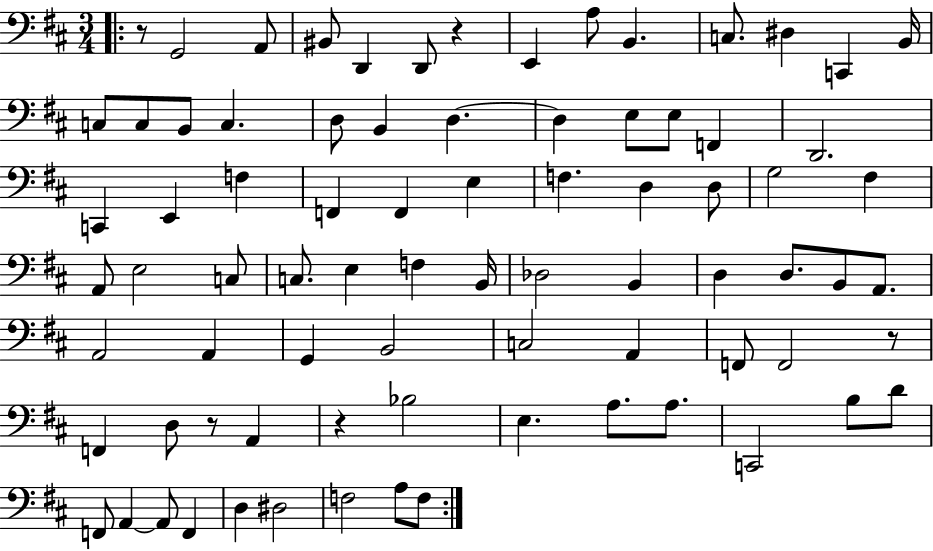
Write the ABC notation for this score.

X:1
T:
M:3/4
L:1/8
K:D clef=bass
|: z G,,4 A,, | ^B,, D,,2 D,, z2 | E,,2 A, B,,3 | =C,3/2 ^D,2 =C,,2 B,,/2 |
=C, =C, B,, =C,3 | D, B,,2 D,3- | D,2 E, E, =F,,2 | D,,6 |
=C,,2 E,,2 =F,2 | =F,,2 =F,,2 E,2 | =F,3 D,2 D, | G,4 F,2 |
A,, E,4 =C, | =C,3/2 E,2 =F,2 B,,/2 | _D,4 B,,2 | D,2 D,3/2 B,, A,,3/2 |
A,,4 A,,2 | G,,2 B,,4 | =C,4 A,,2 | =F,, =F,,4 z |
=F,,2 D, z A,,2 | z2 _B,4 | E,3 A,3/2 A,3/2 | =C,,4 B, D |
=F,, A,,2- A,, =F,,2 | D,2 ^D,4 | =F,4 A, =F, :|